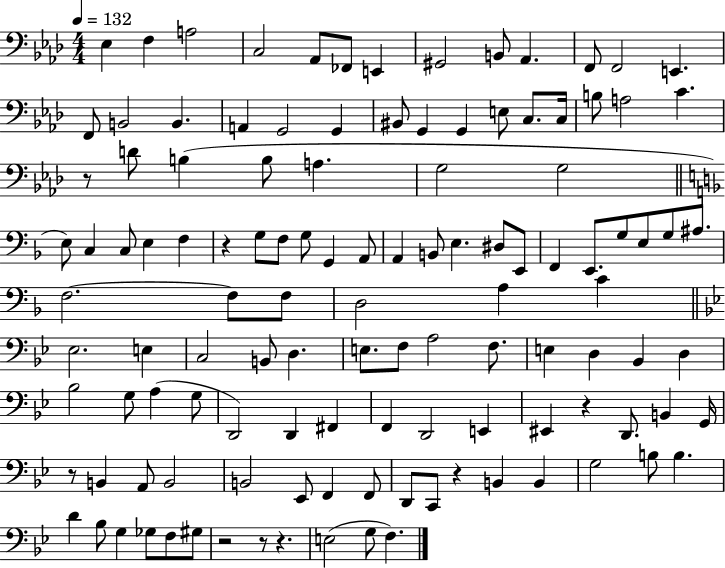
X:1
T:
M:4/4
L:1/8
Q:1/4=132
K:Ab clef=bass
E,2 F,2 =A,4 | C,4 A,, _F,, =E,,2 | ^G,,4 =B,, A,,3 | F,, F,,4 =E,,3 |
F,, =B,,4 =B,,3 | =A,,2 G,,4 G,,2 | ^B,, G,,2 G,,2 =E, C,3/2 C,/2 | =B, =A,4 C3 |
z =D (=B,2 =B, =A,3 | G,4 G,4 ||
K:F clef=bass
E,) C,2 C, E,2 F,2 | z2 G, F, G, G,,2 A,, | A,,2 =B,, E,3 ^D, E,, | F,,2 E,,3/2 G, E, G, ^A,3/2 |
F,6- F, F, | D,4 A,2 C2 ||
K:Gm clef=bass
E,6 =E,2 | C,4 =B,, D,3 | =E,3/2 F, A,4 F,3/2 | =E,2 D,2 B,,2 D,2 |
B,4 G, (A,2 G, | D,,4) D,,2 ^F,,2 | F,,2 D,,4 =E,,2 | ^E,,2 z2 D,,3/2 =B,,2 G,,/2 |
z =B,,2 A,, =B,,4 | =B,,4 E,, F,,2 F,, | D,, C,, z2 =B,,2 =B,,2 | G,4 =B, =B,3 |
D2 B, G,2 _G, F, ^G, | z4 z z3 | (=E,4 G, F,3) |]